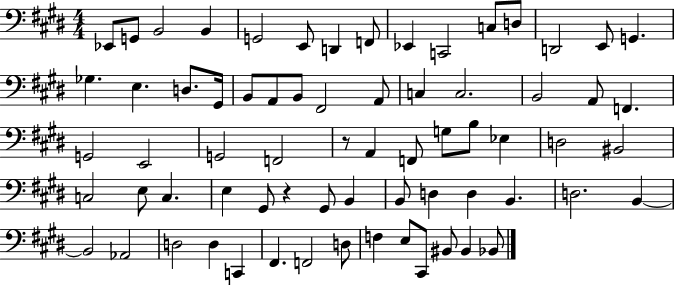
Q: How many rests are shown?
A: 2